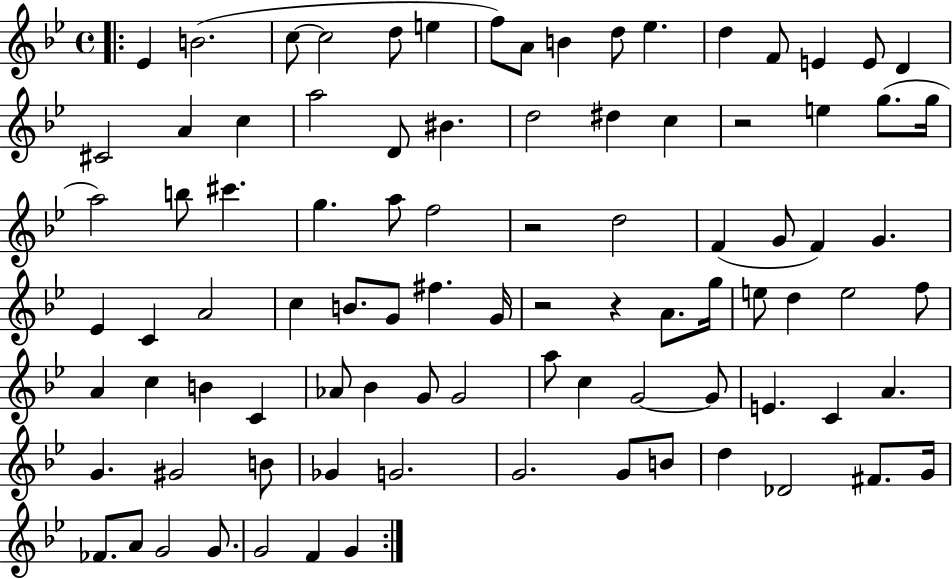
Eb4/q B4/h. C5/e C5/h D5/e E5/q F5/e A4/e B4/q D5/e Eb5/q. D5/q F4/e E4/q E4/e D4/q C#4/h A4/q C5/q A5/h D4/e B#4/q. D5/h D#5/q C5/q R/h E5/q G5/e. G5/s A5/h B5/e C#6/q. G5/q. A5/e F5/h R/h D5/h F4/q G4/e F4/q G4/q. Eb4/q C4/q A4/h C5/q B4/e. G4/e F#5/q. G4/s R/h R/q A4/e. G5/s E5/e D5/q E5/h F5/e A4/q C5/q B4/q C4/q Ab4/e Bb4/q G4/e G4/h A5/e C5/q G4/h G4/e E4/q. C4/q A4/q. G4/q. G#4/h B4/e Gb4/q G4/h. G4/h. G4/e B4/e D5/q Db4/h F#4/e. G4/s Fb4/e. A4/e G4/h G4/e. G4/h F4/q G4/q